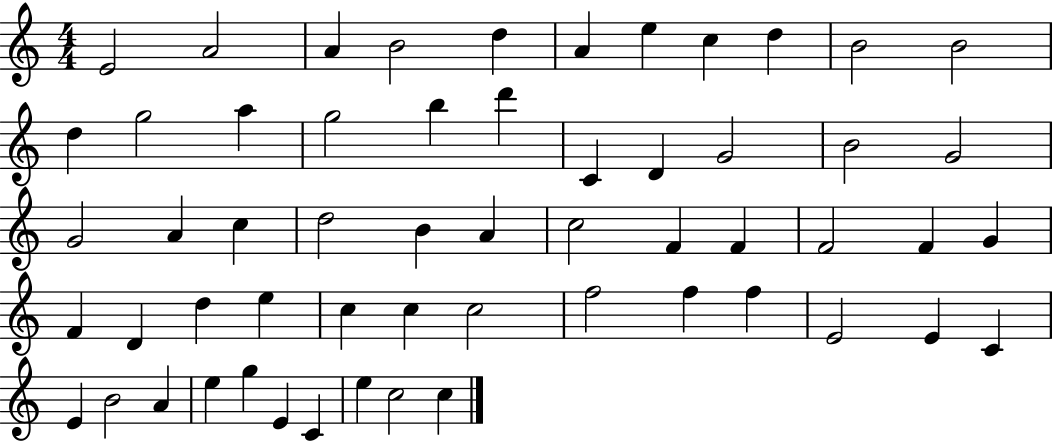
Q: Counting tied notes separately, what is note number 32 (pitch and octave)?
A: F4